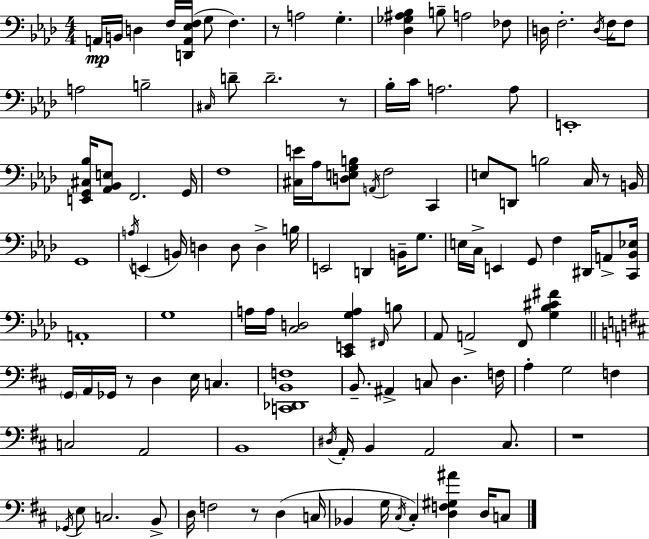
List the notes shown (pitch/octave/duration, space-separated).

A2/s B2/s D3/q F3/s [D2,A2,Eb3,F3]/s G3/e F3/q. R/e A3/h G3/q. [Db3,Gb3,A#3,Bb3]/q B3/e A3/h Fb3/e D3/s F3/h. {D3/s} F3/s F3/e A3/h B3/h {C#3/s} D4/e D4/h. R/e Bb3/s C4/s A3/h. A3/e E2/w [E2,G2,C#3,Bb3]/s [Ab2,Bb2,E3]/e F2/h. G2/s F3/w [C#3,E4]/s Ab3/s [D3,E3,G3,B3]/e {A2/s} F3/h C2/q E3/e D2/e B3/h C3/s R/e B2/s G2/w {A3/s} E2/q B2/s D3/q D3/e D3/q B3/s E2/h D2/q B2/s G3/e. E3/s C3/s E2/q G2/e F3/q D#2/s A2/e [C2,Bb2,Eb3]/s A2/w G3/w A3/s A3/s [C3,D3]/h [C2,E2,G3,A3]/q {F#2/s} B3/e Ab2/e A2/h F2/e [G3,Bb3,C#4,F#4]/q G2/s A2/s Gb2/s R/e D3/q E3/s C3/q. [C2,Db2,B2,F3]/w B2/e. A#2/q C3/e D3/q. F3/s A3/q G3/h F3/q C3/h A2/h B2/w {D#3/s} A2/s B2/q A2/h C#3/e. R/w {Gb2/s} E3/e C3/h. B2/e D3/s F3/h R/e D3/q C3/s Bb2/q G3/s {C#3/s} C#3/q [D3,F3,G#3,A#4]/q D3/s C3/e